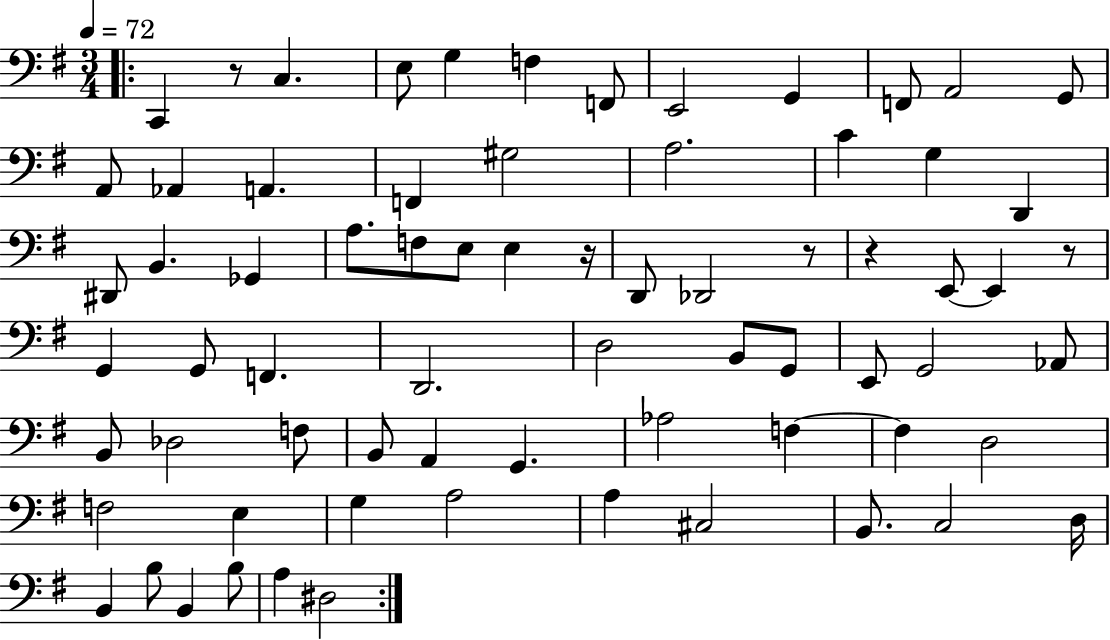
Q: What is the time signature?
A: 3/4